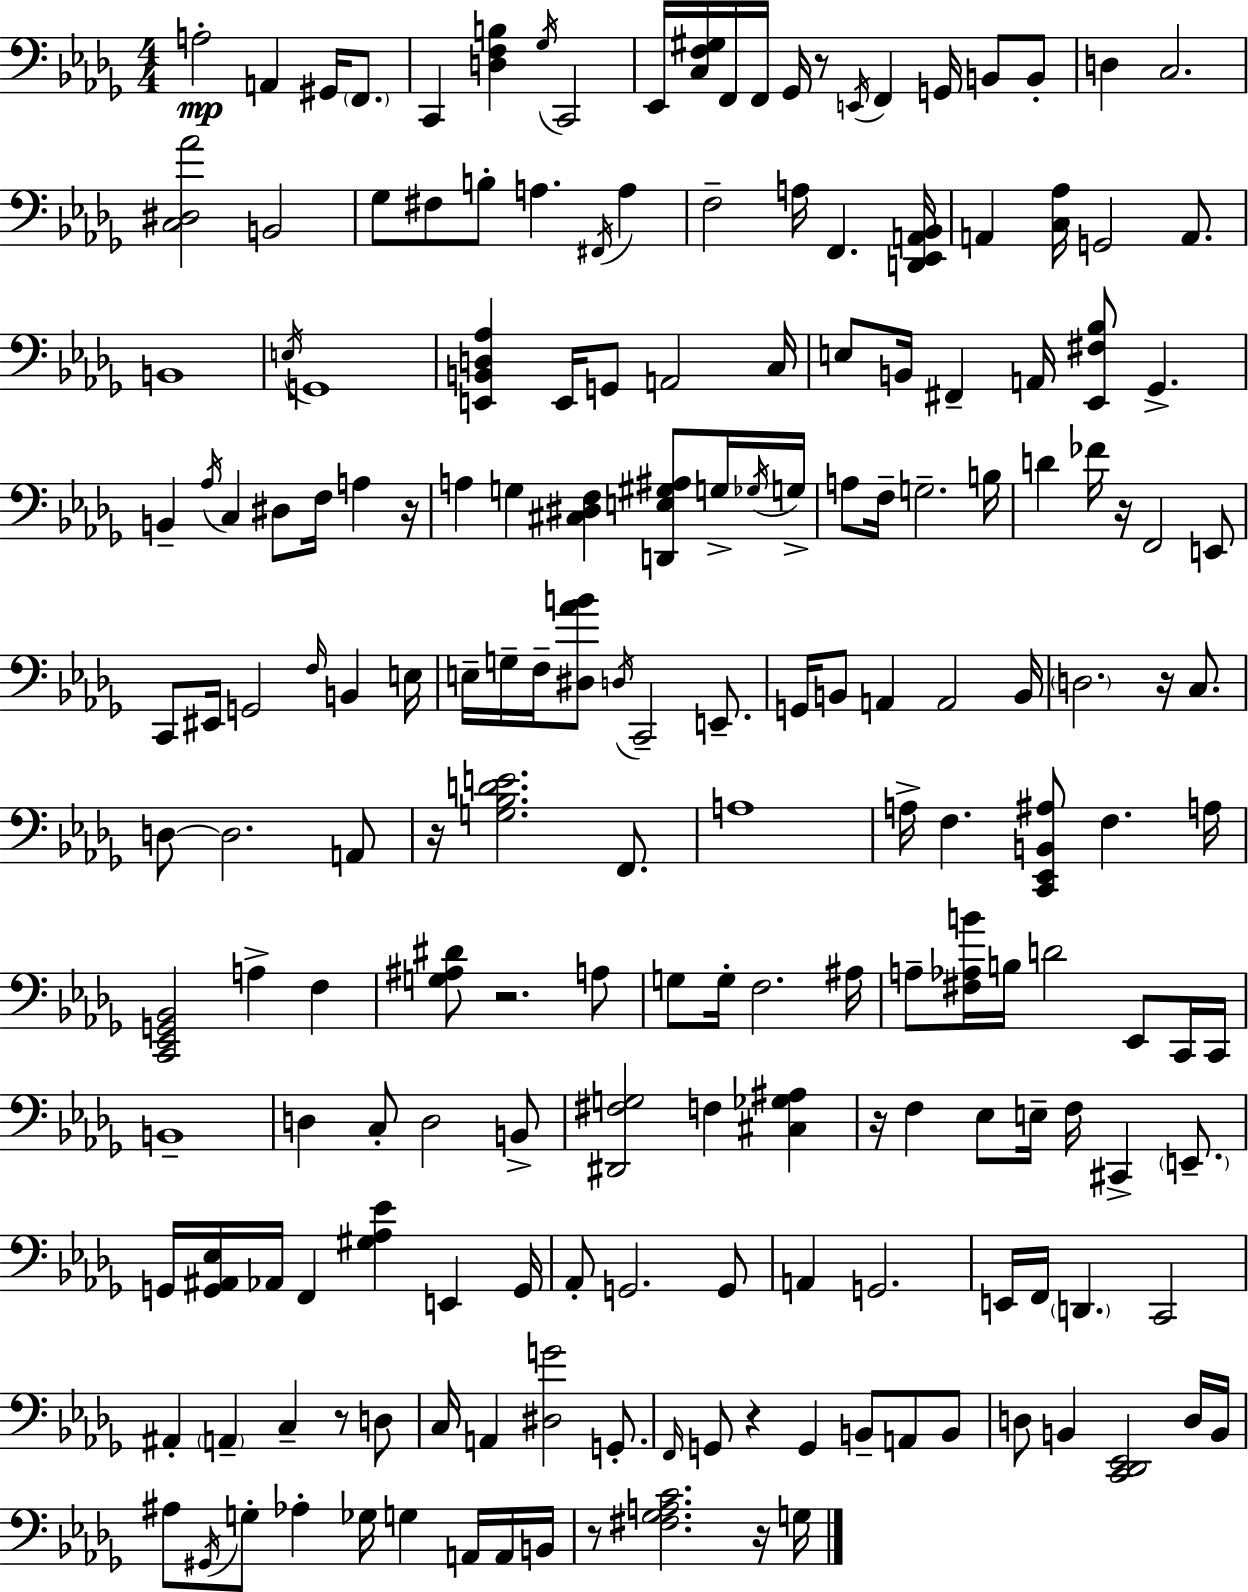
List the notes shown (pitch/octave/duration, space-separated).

A3/h A2/q G#2/s F2/e. C2/q [D3,F3,B3]/q {Gb3/s} C2/h Eb2/s [C3,F3,G#3]/s F2/s F2/s Gb2/s R/e {E2/s} F2/q G2/s B2/e B2/e D3/q C3/h. [C3,D#3,Ab4]/h B2/h Gb3/e F#3/e B3/e A3/q. {F#2/s} A3/q F3/h A3/s F2/q. [D2,Eb2,A2,Bb2]/s A2/q [C3,Ab3]/s G2/h A2/e. B2/w {E3/s} G2/w [E2,B2,D3,Ab3]/q E2/s G2/e A2/h C3/s E3/e B2/s F#2/q A2/s [Eb2,F#3,Bb3]/e Gb2/q. B2/q {Ab3/s} C3/q D#3/e F3/s A3/q R/s A3/q G3/q [C#3,D#3,F3]/q [D2,E3,G#3,A#3]/e G3/s {Gb3/s} G3/s A3/e F3/s G3/h. B3/s D4/q Fb4/s R/s F2/h E2/e C2/e E#2/s G2/h {F3/s} B2/q E3/s E3/s G3/s F3/s [D#3,Ab4,B4]/e {D3/s} C2/h E2/e. G2/s B2/e A2/q A2/h B2/s D3/h. R/s C3/e. D3/e D3/h. A2/e R/s [G3,Bb3,D4,E4]/h. F2/e. A3/w A3/s F3/q. [C2,Eb2,B2,A#3]/e F3/q. A3/s [C2,Eb2,G2,Bb2]/h A3/q F3/q [G3,A#3,D#4]/e R/h. A3/e G3/e G3/s F3/h. A#3/s A3/e [F#3,Ab3,B4]/s B3/s D4/h Eb2/e C2/s C2/s B2/w D3/q C3/e D3/h B2/e [D#2,F#3,G3]/h F3/q [C#3,Gb3,A#3]/q R/s F3/q Eb3/e E3/s F3/s C#2/q E2/e. G2/s [G2,A#2,Eb3]/s Ab2/s F2/q [G#3,Ab3,Eb4]/q E2/q G2/s Ab2/e G2/h. G2/e A2/q G2/h. E2/s F2/s D2/q. C2/h A#2/q A2/q C3/q R/e D3/e C3/s A2/q [D#3,G4]/h G2/e. {F2/s} G2/e R/q G2/q B2/e A2/e B2/e D3/e B2/q [C2,Db2,Eb2]/h D3/s B2/s A#3/e {G#2/s} G3/e Ab3/q Gb3/s G3/q A2/s A2/s B2/s R/e [F#3,Gb3,A3,C4]/h. R/s G3/s